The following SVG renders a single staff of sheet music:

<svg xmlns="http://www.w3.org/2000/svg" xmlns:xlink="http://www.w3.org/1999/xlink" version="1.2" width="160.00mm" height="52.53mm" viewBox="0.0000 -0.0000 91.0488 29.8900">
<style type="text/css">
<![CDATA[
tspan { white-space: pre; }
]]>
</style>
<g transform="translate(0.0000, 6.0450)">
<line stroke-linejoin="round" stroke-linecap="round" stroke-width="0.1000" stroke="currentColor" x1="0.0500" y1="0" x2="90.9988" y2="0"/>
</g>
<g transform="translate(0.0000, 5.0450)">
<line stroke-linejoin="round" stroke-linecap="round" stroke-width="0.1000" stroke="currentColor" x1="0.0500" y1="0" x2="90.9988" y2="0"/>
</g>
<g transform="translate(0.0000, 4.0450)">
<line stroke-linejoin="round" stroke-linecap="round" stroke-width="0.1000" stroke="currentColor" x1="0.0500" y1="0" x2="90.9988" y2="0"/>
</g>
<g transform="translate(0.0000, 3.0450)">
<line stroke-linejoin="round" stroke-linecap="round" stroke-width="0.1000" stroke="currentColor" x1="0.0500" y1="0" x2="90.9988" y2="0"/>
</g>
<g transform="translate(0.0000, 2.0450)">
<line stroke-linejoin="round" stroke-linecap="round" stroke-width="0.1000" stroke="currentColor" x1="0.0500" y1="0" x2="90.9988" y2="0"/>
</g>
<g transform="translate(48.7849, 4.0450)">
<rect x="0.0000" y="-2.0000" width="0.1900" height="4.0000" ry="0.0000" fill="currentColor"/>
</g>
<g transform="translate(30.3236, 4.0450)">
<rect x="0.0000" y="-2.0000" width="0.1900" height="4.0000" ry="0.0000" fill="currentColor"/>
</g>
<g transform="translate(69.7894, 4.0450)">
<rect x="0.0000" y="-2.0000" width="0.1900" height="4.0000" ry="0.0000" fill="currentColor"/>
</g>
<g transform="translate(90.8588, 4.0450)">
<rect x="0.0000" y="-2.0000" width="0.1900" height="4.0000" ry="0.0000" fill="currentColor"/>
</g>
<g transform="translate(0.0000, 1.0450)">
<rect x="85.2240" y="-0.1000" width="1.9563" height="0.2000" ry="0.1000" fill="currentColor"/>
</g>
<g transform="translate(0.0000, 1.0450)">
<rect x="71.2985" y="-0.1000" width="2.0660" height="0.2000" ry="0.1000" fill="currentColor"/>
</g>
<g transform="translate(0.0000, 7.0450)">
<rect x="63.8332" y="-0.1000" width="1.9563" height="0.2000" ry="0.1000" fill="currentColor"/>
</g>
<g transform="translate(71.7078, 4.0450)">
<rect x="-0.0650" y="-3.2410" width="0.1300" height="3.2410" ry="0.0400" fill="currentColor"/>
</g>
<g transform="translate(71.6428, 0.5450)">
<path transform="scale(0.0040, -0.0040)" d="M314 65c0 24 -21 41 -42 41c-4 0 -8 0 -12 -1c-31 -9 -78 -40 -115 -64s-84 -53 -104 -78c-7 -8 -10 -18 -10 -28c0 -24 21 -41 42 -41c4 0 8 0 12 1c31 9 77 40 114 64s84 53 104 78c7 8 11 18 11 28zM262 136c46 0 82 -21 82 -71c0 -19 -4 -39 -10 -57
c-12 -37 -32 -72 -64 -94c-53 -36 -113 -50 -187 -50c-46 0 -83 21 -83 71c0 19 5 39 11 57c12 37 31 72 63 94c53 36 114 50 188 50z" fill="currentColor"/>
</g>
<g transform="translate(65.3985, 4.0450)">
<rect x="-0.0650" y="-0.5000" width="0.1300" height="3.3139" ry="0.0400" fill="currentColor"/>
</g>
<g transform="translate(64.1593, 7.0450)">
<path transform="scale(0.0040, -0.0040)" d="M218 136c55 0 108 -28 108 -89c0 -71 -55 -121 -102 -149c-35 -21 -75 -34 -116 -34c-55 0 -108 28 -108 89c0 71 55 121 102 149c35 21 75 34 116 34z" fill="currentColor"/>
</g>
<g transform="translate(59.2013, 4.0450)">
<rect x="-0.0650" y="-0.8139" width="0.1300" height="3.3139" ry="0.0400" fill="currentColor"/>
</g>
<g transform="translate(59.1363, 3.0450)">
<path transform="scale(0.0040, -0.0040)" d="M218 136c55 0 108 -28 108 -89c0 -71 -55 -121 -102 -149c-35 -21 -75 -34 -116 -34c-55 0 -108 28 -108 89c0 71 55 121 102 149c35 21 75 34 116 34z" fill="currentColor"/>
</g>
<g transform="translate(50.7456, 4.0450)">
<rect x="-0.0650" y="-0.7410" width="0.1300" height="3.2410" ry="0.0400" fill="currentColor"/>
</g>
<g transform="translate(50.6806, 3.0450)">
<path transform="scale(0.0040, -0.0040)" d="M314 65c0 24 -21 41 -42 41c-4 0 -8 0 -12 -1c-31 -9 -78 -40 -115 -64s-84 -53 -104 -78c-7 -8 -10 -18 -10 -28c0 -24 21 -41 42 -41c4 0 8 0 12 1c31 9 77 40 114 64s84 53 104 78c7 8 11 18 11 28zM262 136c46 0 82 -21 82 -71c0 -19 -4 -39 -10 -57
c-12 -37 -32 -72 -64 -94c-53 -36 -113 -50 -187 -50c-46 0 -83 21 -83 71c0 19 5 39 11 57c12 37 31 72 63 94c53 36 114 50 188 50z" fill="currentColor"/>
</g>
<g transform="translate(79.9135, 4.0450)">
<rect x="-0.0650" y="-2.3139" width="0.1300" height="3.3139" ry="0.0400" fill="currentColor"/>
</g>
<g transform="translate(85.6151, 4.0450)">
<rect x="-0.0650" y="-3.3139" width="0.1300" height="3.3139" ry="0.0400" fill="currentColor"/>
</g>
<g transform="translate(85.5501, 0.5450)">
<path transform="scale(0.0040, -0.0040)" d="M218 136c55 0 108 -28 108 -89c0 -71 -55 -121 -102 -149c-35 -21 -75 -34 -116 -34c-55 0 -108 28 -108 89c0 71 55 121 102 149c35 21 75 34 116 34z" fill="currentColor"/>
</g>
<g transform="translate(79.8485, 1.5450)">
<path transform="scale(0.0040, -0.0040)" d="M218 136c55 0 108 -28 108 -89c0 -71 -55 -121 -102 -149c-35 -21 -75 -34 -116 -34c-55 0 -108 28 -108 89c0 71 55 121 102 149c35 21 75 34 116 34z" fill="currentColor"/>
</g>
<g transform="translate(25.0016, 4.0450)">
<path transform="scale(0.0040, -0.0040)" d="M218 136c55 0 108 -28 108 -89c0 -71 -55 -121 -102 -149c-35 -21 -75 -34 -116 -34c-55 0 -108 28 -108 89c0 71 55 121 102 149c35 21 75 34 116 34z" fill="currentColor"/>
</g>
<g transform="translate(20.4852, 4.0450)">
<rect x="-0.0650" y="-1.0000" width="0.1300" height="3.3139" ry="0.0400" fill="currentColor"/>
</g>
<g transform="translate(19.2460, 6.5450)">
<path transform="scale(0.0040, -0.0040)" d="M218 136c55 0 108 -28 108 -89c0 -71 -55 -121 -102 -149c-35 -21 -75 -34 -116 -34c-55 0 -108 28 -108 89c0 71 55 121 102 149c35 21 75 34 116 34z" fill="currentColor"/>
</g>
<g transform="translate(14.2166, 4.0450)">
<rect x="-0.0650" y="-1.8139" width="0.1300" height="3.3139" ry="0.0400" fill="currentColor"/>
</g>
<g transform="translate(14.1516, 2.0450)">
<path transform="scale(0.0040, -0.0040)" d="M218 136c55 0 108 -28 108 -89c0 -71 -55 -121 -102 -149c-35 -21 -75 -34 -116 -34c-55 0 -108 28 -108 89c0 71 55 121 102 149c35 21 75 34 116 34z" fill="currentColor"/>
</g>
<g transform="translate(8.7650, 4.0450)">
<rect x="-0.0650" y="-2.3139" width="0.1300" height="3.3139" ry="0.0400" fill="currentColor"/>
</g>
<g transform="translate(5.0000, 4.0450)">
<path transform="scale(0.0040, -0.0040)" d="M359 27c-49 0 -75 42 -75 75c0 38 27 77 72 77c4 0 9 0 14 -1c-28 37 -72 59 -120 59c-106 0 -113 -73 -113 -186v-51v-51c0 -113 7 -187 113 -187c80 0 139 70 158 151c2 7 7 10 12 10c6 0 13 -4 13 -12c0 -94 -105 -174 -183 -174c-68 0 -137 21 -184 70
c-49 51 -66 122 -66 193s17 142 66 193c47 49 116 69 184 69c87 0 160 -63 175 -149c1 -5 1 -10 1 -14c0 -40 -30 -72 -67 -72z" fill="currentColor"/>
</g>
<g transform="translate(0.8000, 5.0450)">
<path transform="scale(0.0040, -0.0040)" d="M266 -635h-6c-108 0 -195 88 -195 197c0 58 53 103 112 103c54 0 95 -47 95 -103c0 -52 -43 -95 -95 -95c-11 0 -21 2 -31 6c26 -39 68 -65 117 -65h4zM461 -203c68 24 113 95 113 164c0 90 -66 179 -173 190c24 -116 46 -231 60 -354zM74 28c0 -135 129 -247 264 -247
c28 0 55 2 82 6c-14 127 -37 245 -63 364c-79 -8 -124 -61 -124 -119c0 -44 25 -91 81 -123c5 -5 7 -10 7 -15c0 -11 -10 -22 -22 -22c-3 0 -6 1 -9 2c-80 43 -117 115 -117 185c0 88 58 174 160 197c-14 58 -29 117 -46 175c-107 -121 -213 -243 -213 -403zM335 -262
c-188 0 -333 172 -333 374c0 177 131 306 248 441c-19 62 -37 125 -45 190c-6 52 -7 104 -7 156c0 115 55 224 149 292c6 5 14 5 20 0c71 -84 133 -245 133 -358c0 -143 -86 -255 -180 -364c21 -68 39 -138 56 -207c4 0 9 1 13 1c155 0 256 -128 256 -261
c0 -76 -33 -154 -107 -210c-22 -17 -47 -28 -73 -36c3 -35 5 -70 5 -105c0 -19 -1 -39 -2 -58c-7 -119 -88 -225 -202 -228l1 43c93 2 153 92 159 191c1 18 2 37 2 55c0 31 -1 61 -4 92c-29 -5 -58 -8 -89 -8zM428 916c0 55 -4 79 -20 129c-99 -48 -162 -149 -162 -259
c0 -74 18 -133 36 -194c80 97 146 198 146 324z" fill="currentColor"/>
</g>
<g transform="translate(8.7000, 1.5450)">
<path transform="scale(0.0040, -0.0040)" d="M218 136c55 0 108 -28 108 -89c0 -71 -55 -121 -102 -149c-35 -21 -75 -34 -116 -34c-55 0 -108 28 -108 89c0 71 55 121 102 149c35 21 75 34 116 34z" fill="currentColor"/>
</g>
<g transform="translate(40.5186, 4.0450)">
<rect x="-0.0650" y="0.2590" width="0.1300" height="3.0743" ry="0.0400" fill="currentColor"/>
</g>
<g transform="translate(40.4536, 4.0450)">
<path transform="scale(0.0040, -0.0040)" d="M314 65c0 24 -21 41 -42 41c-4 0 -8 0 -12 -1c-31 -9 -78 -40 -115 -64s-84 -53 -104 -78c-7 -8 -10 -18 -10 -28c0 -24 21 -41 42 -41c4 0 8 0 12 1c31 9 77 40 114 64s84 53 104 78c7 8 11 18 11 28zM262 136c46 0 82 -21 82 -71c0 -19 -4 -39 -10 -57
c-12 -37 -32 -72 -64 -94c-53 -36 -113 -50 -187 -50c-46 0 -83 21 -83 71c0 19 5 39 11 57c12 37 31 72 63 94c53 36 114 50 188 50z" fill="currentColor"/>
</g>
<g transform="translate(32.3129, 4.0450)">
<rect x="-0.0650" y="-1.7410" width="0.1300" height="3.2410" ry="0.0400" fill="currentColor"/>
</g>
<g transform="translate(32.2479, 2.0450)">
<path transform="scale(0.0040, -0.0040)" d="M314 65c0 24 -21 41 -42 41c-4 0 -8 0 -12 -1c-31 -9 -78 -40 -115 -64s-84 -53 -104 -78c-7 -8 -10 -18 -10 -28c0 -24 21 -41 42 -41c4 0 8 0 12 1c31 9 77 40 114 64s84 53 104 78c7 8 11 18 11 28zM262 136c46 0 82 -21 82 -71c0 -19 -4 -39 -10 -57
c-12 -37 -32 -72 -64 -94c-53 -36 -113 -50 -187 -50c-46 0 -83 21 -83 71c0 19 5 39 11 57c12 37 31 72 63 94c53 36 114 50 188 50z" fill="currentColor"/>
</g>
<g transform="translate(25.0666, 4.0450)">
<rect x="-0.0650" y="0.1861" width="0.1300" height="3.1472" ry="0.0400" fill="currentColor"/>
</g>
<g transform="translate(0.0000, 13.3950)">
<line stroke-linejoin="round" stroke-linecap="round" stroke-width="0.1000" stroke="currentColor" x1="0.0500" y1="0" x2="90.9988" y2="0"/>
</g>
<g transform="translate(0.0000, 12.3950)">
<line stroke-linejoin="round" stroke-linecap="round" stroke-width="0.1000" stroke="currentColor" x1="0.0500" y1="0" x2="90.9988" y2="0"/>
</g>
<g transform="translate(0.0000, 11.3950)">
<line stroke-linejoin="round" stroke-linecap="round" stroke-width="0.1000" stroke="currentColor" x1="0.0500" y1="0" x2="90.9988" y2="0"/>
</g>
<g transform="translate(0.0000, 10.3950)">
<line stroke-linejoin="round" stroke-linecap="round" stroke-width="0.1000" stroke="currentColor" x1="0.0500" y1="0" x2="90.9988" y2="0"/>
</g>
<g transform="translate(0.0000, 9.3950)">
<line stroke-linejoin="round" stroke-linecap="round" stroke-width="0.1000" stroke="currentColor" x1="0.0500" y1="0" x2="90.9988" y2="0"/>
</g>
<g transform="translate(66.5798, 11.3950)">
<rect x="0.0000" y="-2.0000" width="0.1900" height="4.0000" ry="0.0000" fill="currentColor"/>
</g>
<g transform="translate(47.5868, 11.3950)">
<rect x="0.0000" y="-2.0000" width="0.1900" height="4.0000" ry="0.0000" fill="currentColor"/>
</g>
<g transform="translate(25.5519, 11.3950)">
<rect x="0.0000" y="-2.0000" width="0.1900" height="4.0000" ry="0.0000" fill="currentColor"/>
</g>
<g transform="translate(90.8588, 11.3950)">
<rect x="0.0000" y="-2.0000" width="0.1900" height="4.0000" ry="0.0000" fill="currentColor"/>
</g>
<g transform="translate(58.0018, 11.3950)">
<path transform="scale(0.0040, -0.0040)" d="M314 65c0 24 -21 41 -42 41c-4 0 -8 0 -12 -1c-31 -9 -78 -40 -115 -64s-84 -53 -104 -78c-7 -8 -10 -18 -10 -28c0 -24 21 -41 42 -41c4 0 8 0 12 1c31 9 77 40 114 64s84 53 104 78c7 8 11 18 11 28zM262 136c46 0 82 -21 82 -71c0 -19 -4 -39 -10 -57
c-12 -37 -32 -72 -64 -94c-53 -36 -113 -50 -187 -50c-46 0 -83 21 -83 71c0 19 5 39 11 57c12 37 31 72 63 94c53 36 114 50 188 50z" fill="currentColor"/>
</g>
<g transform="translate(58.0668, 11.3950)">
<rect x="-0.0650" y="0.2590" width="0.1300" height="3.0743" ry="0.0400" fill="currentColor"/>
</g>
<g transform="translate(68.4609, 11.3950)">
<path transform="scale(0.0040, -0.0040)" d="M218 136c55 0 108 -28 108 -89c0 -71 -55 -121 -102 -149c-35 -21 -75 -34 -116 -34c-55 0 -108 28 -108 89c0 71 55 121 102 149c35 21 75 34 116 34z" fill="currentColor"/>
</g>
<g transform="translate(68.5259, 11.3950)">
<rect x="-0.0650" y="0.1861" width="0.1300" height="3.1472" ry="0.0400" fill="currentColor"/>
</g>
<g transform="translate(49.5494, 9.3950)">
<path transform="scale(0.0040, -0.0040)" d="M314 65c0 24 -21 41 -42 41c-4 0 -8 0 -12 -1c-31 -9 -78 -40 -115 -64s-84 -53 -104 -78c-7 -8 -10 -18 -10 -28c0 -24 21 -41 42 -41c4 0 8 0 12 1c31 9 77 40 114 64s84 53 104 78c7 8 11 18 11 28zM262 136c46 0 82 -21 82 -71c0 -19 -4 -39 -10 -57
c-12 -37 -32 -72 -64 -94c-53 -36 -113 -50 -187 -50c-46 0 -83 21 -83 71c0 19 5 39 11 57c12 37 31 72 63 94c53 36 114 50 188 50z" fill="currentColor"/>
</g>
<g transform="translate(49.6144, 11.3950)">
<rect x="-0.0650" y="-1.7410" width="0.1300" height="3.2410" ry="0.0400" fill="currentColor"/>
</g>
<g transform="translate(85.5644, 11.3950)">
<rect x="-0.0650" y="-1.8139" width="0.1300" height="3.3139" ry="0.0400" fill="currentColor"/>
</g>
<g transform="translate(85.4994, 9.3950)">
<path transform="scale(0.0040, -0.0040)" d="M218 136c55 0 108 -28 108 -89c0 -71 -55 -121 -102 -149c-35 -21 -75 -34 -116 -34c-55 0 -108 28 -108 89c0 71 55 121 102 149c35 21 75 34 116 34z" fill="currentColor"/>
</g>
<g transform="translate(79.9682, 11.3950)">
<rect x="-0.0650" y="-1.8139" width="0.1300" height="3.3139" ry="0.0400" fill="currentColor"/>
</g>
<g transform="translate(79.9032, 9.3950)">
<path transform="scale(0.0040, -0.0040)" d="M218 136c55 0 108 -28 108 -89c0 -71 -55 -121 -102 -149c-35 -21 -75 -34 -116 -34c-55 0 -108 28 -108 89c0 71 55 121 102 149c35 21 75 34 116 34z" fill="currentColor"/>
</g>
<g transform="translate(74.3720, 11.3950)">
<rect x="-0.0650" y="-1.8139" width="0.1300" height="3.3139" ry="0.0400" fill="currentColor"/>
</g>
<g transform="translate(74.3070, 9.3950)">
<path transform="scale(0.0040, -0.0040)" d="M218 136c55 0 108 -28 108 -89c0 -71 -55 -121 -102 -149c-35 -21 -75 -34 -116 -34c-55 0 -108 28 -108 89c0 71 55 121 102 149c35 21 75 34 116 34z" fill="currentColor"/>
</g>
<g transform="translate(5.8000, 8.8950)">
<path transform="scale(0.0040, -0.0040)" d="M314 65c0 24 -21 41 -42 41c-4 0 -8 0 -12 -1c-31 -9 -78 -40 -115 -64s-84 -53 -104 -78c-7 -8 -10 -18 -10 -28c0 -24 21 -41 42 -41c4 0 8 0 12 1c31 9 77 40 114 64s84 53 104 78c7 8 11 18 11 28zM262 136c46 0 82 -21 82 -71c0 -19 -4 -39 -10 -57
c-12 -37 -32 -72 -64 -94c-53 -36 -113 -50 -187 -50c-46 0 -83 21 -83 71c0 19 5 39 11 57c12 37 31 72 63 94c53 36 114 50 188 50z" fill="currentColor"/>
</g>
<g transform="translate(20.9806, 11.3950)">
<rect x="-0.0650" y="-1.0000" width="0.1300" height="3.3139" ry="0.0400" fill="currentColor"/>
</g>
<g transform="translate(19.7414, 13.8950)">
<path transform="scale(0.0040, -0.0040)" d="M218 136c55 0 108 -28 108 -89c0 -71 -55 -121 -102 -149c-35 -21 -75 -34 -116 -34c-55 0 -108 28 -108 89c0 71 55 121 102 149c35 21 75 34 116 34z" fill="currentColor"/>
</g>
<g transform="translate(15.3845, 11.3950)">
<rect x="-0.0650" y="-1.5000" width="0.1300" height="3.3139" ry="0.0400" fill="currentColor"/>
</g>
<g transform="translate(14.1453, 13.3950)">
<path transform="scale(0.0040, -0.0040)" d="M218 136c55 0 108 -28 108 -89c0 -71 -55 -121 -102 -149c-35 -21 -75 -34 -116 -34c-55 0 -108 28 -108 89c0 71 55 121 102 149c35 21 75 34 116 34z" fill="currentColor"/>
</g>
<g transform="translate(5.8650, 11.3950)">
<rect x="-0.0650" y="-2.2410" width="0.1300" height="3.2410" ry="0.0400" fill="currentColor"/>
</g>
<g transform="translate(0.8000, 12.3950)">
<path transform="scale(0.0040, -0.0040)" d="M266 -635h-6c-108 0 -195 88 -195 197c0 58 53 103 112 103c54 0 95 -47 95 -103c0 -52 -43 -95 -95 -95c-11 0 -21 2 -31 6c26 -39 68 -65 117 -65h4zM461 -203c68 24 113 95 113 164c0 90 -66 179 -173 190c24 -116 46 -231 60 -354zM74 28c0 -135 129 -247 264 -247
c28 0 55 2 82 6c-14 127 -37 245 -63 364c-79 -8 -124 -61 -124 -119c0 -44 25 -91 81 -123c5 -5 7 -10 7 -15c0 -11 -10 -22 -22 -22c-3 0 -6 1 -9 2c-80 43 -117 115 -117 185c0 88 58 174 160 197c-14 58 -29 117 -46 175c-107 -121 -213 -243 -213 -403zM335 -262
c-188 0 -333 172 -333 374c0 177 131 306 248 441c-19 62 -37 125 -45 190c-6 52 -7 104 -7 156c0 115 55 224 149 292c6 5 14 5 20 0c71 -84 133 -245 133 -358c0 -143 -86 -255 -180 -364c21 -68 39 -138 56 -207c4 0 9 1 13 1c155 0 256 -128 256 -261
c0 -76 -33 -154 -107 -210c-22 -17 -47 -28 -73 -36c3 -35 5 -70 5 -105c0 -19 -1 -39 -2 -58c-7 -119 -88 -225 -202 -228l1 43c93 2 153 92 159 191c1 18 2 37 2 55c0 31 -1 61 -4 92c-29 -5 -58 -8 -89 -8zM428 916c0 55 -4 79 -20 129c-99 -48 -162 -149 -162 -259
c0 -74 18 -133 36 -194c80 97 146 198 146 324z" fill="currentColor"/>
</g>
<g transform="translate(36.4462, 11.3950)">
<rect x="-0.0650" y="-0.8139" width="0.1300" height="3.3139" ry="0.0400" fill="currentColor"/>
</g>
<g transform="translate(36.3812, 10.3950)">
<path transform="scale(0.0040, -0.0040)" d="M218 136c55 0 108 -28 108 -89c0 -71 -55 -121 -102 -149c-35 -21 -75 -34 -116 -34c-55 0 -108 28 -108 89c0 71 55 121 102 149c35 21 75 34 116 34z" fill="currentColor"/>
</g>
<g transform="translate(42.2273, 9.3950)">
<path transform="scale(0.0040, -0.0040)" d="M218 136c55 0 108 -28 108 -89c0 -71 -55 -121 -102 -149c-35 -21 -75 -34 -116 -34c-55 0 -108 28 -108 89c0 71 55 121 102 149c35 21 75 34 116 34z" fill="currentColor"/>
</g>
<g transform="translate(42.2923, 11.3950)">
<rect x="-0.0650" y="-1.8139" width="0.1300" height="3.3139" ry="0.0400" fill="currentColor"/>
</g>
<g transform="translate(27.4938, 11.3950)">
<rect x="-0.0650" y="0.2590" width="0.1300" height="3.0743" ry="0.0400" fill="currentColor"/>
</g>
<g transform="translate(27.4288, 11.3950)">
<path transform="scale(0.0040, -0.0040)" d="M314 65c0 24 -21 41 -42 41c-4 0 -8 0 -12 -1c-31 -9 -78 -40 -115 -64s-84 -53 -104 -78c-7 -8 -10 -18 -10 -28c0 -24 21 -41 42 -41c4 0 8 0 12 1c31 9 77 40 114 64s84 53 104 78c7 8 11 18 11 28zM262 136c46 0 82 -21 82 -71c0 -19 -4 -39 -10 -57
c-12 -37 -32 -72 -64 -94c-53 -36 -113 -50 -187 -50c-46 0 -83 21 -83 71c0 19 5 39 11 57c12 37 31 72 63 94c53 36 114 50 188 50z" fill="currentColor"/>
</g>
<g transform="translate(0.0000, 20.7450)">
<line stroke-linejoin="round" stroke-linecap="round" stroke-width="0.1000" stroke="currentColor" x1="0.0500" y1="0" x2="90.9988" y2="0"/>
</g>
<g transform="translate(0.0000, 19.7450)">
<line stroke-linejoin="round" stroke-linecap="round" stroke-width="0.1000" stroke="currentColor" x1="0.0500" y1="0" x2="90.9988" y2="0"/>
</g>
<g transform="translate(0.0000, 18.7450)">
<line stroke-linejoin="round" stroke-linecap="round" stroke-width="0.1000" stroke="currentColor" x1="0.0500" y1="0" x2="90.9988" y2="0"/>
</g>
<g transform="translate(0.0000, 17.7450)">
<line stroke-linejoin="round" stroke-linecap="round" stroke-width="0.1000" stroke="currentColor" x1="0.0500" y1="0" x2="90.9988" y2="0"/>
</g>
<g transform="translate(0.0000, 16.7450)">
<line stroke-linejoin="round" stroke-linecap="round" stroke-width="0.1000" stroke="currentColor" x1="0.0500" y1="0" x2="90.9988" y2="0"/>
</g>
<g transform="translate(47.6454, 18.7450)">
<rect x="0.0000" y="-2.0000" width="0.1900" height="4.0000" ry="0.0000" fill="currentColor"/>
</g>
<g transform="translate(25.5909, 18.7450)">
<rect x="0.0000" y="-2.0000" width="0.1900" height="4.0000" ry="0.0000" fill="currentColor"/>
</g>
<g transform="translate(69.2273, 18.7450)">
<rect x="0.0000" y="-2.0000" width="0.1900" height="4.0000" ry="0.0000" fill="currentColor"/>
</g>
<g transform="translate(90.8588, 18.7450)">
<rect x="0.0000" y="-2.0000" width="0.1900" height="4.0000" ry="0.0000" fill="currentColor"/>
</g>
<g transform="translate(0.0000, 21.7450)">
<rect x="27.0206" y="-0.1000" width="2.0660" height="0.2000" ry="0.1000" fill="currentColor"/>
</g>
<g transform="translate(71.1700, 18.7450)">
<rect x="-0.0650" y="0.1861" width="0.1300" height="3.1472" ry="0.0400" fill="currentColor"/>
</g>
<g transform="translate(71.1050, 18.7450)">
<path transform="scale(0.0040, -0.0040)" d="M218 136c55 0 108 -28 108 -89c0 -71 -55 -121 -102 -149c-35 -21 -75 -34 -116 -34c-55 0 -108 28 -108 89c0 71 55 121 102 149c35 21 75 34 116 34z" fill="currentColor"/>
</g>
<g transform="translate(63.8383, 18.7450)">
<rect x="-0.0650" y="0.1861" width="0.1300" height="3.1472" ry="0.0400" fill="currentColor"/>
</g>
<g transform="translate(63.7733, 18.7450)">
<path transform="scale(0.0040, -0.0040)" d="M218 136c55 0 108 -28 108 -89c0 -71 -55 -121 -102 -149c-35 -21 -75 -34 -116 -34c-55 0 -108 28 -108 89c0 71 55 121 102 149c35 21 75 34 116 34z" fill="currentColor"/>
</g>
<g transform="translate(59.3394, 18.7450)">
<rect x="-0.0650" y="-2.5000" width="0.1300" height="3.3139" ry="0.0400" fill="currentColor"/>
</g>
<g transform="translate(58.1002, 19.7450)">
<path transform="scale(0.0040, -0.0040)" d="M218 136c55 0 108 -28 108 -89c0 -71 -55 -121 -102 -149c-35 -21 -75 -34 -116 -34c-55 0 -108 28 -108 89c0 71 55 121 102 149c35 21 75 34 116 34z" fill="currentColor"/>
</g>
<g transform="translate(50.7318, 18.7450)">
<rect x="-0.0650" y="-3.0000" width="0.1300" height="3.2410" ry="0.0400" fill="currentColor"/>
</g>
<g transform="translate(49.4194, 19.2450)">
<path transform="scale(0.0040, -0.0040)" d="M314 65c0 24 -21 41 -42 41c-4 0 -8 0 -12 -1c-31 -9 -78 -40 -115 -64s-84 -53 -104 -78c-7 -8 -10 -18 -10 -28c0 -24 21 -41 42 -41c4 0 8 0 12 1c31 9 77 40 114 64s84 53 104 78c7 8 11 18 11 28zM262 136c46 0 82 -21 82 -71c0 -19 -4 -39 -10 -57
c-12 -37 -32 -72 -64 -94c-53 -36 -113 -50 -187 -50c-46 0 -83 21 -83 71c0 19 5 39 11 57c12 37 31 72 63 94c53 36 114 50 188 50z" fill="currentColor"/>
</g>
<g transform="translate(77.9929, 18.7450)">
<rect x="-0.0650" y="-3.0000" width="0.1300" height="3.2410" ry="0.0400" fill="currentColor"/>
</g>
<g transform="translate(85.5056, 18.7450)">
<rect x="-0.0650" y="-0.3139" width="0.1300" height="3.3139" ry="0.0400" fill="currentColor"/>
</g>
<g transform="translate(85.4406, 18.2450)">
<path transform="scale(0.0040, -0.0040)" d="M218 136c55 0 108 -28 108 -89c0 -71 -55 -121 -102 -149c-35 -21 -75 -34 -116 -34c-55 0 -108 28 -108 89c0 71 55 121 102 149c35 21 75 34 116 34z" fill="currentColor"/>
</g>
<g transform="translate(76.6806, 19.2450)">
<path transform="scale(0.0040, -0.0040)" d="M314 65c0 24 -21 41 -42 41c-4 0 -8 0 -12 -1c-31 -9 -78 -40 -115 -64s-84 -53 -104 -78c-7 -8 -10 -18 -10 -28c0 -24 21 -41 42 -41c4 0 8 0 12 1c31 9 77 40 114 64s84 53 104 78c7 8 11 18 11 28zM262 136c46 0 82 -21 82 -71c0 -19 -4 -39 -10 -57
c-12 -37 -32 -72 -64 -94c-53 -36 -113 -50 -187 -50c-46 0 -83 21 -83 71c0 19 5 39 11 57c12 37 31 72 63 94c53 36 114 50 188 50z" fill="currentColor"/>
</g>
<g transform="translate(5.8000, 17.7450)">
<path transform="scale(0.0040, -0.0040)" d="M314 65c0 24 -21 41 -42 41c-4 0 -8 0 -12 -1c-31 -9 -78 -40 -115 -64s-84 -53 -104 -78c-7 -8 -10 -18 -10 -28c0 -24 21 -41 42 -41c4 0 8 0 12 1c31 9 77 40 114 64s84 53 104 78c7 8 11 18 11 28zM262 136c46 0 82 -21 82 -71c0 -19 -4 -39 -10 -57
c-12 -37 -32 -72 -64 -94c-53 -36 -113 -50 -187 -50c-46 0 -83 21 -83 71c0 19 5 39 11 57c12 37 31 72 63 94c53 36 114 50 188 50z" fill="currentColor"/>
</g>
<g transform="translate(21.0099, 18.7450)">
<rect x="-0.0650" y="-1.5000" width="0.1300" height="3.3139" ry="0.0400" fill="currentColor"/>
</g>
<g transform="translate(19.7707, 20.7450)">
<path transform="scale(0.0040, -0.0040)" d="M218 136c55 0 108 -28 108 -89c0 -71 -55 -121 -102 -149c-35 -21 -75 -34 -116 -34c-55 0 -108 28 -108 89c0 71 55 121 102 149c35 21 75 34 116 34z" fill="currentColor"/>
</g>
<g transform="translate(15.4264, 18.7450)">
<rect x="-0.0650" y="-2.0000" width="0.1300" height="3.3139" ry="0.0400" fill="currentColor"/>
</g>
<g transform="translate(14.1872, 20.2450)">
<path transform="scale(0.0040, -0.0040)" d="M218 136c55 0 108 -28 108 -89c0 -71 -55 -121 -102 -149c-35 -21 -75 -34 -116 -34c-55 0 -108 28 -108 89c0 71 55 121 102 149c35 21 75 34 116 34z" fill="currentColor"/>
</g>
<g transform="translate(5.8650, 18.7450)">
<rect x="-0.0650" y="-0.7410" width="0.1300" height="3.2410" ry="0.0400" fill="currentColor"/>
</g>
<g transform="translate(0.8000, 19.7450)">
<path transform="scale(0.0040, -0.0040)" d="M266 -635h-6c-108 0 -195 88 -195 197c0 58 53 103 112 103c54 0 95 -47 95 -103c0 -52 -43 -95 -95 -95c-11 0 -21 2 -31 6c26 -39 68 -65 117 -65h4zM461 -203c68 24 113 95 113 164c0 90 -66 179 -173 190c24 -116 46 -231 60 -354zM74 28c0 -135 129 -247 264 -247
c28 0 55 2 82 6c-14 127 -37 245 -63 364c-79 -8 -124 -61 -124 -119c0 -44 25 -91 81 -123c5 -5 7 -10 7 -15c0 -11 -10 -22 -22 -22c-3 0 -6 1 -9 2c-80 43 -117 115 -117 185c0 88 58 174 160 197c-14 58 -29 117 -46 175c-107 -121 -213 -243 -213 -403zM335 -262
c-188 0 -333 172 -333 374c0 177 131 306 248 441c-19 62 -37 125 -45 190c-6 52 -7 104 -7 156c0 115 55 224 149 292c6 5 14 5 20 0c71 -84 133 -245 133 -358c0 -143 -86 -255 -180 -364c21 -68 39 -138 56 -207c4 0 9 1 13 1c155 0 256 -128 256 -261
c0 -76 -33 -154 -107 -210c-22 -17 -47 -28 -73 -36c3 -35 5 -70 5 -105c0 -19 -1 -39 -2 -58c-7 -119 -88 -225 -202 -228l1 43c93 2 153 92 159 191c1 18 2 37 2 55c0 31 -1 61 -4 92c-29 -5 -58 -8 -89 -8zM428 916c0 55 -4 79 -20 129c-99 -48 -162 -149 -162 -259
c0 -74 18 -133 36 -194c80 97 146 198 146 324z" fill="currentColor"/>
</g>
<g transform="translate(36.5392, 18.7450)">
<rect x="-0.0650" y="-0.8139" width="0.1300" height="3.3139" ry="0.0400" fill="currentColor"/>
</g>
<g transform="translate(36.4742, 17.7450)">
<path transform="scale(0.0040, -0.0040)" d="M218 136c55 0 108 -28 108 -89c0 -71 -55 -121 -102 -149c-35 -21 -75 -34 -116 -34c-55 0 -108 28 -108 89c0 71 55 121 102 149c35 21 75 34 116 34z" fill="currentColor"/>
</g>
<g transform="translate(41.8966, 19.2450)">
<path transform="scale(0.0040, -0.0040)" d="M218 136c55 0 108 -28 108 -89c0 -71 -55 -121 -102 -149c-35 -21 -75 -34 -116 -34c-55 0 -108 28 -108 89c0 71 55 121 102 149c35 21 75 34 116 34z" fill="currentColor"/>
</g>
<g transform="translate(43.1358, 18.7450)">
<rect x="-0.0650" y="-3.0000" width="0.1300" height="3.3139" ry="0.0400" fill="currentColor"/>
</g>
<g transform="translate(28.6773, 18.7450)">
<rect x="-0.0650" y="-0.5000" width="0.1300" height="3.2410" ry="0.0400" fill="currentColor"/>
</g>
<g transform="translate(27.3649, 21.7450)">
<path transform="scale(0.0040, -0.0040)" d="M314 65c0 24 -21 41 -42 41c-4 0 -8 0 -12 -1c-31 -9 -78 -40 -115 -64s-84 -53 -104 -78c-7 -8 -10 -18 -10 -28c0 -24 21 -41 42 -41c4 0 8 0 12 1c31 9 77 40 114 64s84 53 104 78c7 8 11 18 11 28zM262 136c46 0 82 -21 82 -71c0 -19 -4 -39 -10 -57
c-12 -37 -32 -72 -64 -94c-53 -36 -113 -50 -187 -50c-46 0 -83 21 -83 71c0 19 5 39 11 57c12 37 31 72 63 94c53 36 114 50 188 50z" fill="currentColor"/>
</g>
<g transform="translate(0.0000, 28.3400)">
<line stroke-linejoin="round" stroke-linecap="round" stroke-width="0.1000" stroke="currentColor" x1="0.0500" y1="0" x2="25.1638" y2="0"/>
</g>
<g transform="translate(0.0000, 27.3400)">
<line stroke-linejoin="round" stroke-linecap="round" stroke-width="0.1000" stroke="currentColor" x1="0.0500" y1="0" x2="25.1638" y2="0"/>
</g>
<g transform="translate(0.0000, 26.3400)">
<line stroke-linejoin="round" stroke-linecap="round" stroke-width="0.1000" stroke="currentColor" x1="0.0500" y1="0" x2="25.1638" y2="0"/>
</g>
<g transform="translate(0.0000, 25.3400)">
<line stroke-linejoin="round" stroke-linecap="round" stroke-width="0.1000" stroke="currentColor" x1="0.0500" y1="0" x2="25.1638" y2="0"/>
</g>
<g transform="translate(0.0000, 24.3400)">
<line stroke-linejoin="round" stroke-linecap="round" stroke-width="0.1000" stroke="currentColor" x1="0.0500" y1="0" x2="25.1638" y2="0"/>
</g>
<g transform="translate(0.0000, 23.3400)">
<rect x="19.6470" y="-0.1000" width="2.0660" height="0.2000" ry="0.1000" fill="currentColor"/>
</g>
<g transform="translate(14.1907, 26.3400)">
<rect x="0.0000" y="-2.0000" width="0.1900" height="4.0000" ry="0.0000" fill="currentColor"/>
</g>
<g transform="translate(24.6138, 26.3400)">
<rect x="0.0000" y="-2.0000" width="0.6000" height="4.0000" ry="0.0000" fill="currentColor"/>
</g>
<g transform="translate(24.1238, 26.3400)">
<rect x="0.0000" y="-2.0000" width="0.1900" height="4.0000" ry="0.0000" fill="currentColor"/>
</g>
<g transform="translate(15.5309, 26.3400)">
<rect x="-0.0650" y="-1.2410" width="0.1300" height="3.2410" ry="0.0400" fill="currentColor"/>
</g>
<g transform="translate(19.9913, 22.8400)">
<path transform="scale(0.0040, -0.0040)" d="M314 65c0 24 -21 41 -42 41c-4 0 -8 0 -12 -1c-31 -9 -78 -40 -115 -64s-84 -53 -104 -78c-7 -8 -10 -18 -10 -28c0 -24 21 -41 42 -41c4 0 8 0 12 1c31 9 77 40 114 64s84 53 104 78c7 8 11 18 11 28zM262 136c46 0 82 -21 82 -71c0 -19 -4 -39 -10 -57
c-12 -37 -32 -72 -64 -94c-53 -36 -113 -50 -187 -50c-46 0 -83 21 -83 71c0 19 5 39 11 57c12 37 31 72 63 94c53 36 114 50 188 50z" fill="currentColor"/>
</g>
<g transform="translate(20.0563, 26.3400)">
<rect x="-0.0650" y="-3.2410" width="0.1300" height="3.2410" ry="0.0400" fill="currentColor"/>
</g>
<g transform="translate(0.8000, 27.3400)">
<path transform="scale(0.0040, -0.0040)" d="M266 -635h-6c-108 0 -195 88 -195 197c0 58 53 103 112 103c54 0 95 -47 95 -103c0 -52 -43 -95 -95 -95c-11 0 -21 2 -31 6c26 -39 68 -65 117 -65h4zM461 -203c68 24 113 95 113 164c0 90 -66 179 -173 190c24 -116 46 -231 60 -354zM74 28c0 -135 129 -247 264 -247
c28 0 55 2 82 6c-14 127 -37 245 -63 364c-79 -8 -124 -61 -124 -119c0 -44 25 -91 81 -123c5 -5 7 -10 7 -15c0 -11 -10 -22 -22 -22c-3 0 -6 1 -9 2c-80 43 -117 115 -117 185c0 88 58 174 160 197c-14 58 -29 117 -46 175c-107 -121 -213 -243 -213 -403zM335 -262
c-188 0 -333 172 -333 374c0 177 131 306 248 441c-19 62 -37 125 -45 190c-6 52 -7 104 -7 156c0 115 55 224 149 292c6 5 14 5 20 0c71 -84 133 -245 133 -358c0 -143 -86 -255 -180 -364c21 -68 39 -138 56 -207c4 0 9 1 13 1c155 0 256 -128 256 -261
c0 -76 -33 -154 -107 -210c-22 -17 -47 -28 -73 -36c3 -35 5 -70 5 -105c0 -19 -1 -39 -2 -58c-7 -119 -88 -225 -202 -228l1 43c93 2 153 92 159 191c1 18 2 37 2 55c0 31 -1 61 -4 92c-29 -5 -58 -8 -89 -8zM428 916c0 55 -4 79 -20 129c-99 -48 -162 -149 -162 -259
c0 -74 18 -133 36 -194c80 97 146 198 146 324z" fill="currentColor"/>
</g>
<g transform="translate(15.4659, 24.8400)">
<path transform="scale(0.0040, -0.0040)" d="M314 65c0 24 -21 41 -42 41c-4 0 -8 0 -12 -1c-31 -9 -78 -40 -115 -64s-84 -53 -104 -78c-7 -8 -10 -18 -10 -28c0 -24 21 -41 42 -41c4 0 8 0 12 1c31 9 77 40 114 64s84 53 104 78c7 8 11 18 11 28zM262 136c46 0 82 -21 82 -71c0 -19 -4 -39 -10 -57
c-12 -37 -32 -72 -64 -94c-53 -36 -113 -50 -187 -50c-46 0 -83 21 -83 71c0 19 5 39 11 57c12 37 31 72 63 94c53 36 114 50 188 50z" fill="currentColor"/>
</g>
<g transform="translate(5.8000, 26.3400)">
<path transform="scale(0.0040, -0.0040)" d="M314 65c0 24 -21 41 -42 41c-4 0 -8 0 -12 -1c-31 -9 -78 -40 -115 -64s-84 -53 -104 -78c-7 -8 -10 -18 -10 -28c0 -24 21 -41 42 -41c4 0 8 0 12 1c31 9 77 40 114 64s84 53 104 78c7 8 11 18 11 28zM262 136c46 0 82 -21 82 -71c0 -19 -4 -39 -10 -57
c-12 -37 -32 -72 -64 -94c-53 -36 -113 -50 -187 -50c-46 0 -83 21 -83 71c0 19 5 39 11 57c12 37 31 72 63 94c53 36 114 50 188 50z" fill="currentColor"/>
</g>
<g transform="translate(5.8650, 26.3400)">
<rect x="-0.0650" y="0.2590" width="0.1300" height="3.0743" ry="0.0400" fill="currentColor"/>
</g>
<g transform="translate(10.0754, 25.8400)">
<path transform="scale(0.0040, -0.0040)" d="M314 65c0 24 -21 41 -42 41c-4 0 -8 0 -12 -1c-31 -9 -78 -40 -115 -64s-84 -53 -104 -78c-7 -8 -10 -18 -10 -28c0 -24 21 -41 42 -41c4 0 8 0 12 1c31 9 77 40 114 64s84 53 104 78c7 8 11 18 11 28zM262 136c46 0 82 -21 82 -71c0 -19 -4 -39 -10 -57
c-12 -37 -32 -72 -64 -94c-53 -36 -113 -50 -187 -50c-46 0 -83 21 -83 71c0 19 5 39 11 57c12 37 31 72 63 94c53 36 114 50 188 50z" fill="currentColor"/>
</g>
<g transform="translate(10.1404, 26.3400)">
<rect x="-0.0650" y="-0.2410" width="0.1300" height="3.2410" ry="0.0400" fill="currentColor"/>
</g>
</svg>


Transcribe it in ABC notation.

X:1
T:
M:C
L:1/8
K:C
g2 f2 D2 B2 | f4 B4 | d4 d2 C2 | b4 g2 b2 |
g4 E2 D2 | B4 d2 f2 | f4 B4 | B2 f2 f2 f2 |
d4 F2 E2 | C4 d2 A2 | A4 G2 B2 | B2 A4 c2 |
B4 c4 | e4 b4 |]